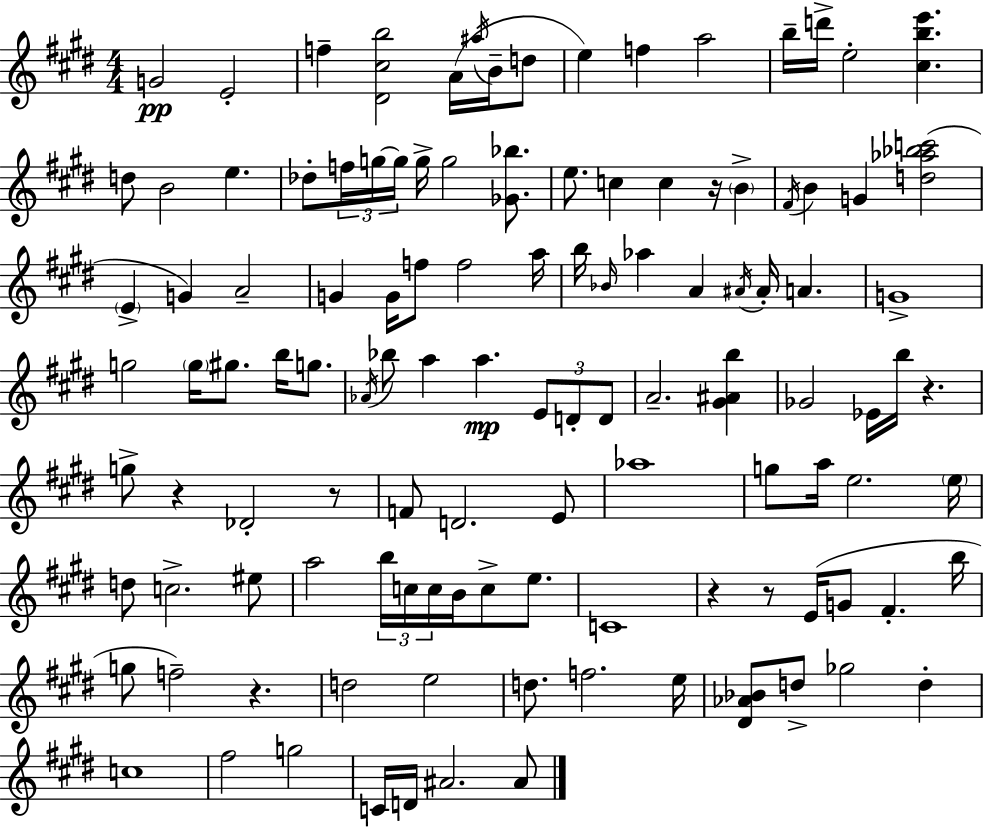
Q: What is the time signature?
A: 4/4